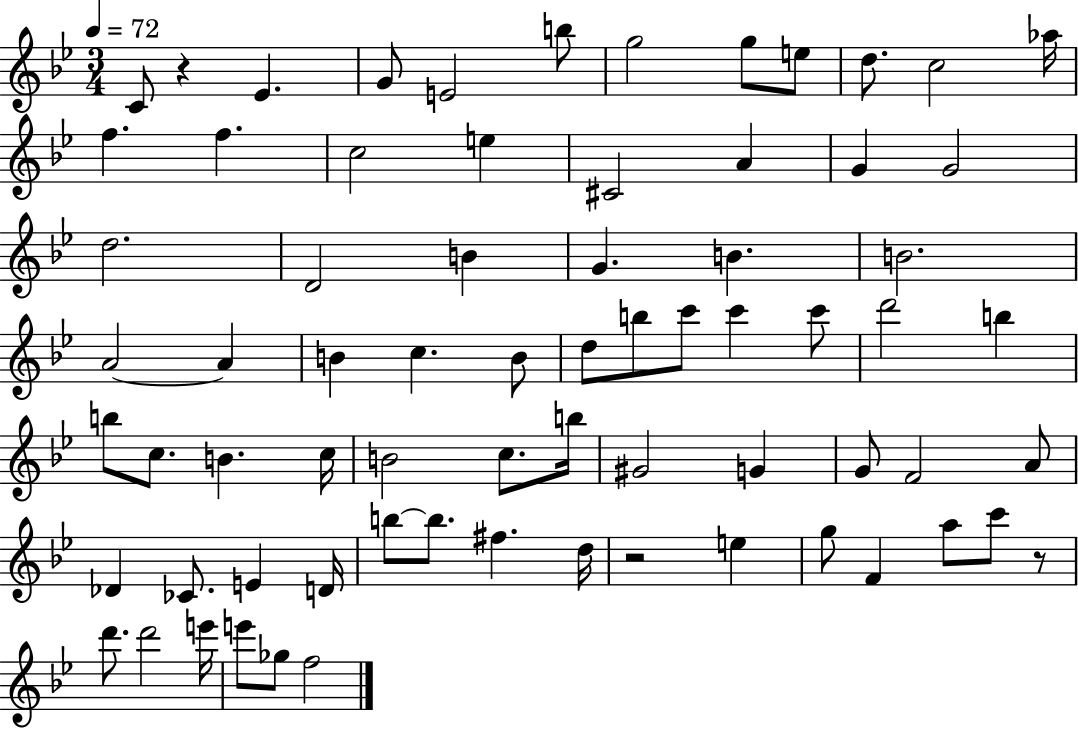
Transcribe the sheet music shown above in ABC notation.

X:1
T:
M:3/4
L:1/8
Q:1/4=72
K:Bb
C z2 E3 | G =E4 =b | g4 g =e | d3/2 c4 _a/2 |
f3 f3 | c4 =e2 | ^C4 A2 | G2 G4 |
d6 | D4 =B2 | G3 =B3 | =B6 |
A4- A2 | =B2 c3 =B | d =b c' c'2 c' | d'4 =b2 |
=b c3/2 =B3 c/2 | =B4 c3/2 =b/2 | ^G4 =G2 | G F4 A |
_D2 _C3/2 =E2 =D/2 | =b- =b3/2 ^f3 d/2 | z4 =e2 | g F2 a c' z |
d'3/2 d'4 =e'/2 | =e' _g f4 |]